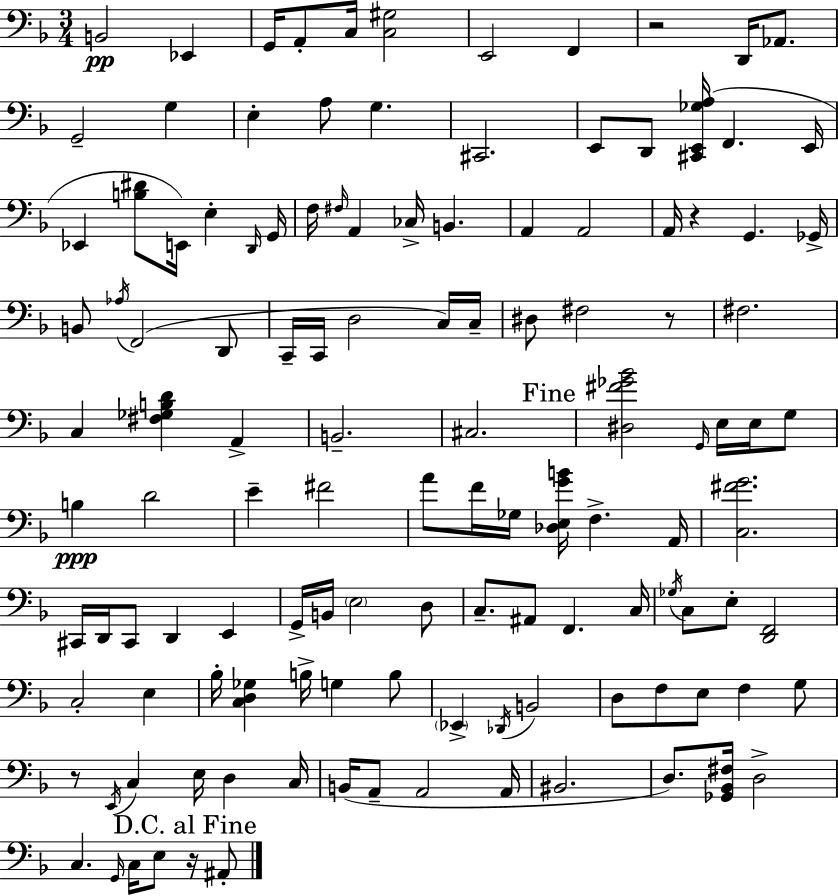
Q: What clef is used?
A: bass